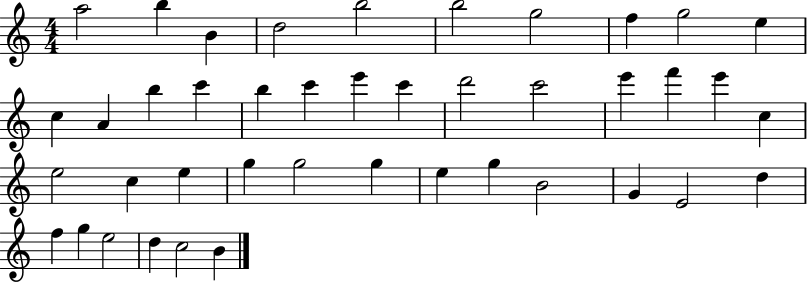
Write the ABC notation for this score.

X:1
T:
M:4/4
L:1/8
K:C
a4 b2 B2 | d4 b4 | b4 g4 | f2 g4 e2 |
c2 A2 b2 c'2 | b2 c'2 e'2 c'2 | d'4 c'4 | e'2 f'2 e'2 c2 |
e4 c2 e2 | g2 g4 g2 | e2 g2 B4 | G2 E4 d2 |
f2 g2 e4 | d2 c4 B2 |]